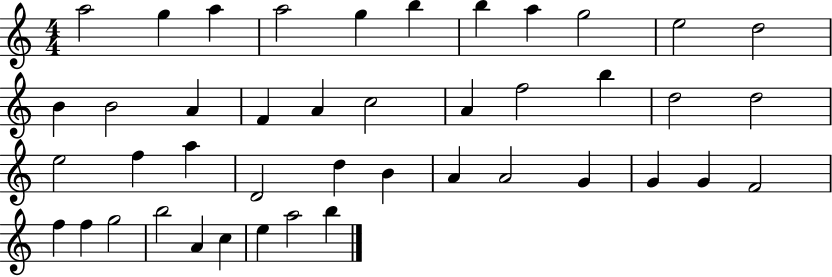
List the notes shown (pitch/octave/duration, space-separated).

A5/h G5/q A5/q A5/h G5/q B5/q B5/q A5/q G5/h E5/h D5/h B4/q B4/h A4/q F4/q A4/q C5/h A4/q F5/h B5/q D5/h D5/h E5/h F5/q A5/q D4/h D5/q B4/q A4/q A4/h G4/q G4/q G4/q F4/h F5/q F5/q G5/h B5/h A4/q C5/q E5/q A5/h B5/q